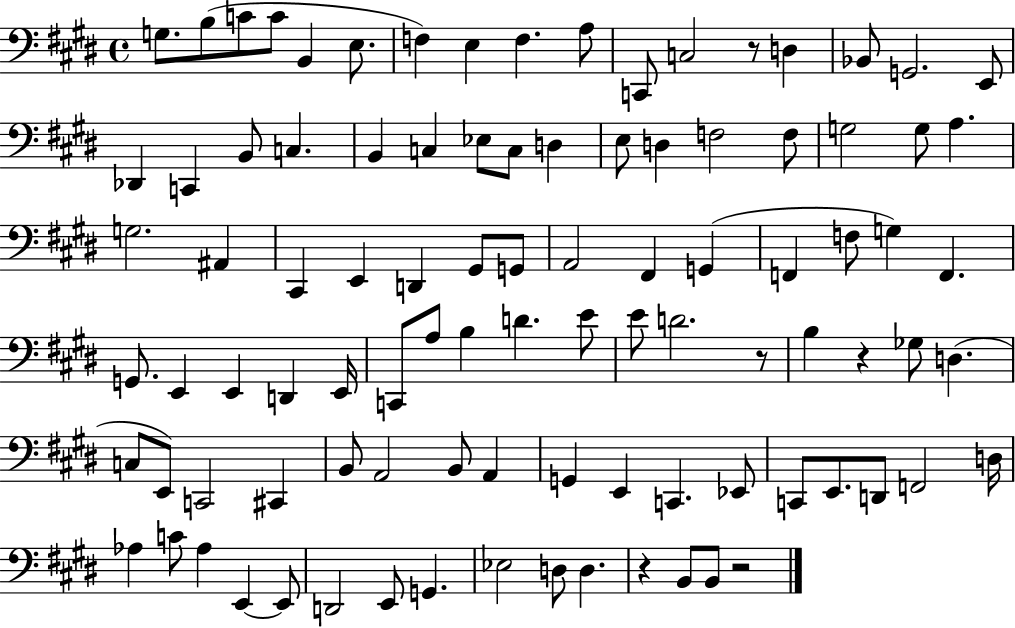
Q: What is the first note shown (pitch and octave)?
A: G3